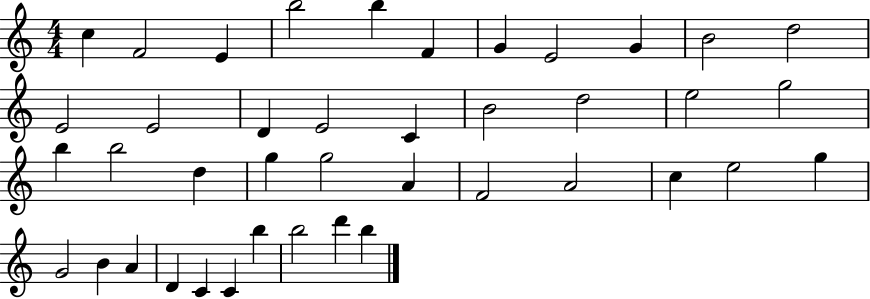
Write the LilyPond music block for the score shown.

{
  \clef treble
  \numericTimeSignature
  \time 4/4
  \key c \major
  c''4 f'2 e'4 | b''2 b''4 f'4 | g'4 e'2 g'4 | b'2 d''2 | \break e'2 e'2 | d'4 e'2 c'4 | b'2 d''2 | e''2 g''2 | \break b''4 b''2 d''4 | g''4 g''2 a'4 | f'2 a'2 | c''4 e''2 g''4 | \break g'2 b'4 a'4 | d'4 c'4 c'4 b''4 | b''2 d'''4 b''4 | \bar "|."
}